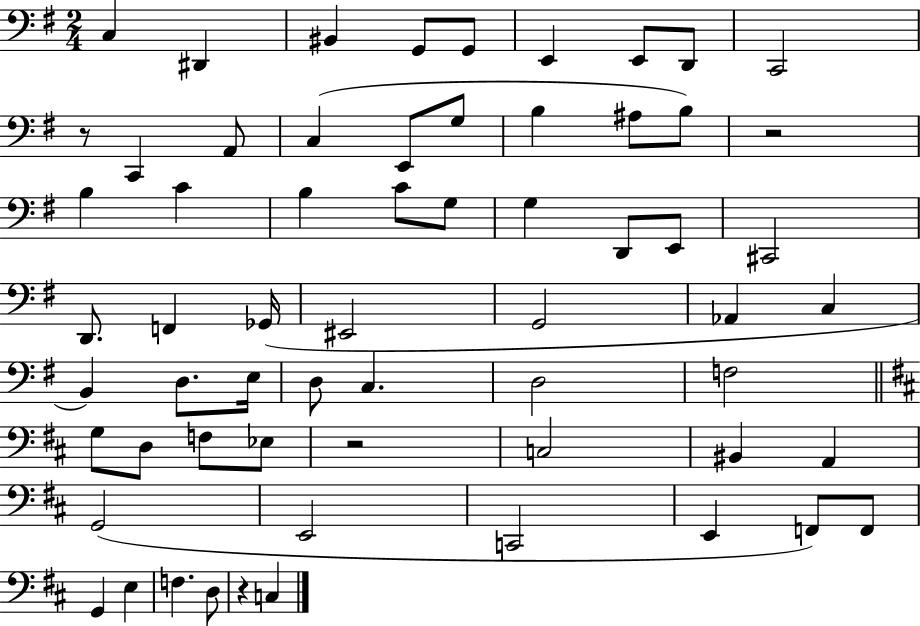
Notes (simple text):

C3/q D#2/q B#2/q G2/e G2/e E2/q E2/e D2/e C2/h R/e C2/q A2/e C3/q E2/e G3/e B3/q A#3/e B3/e R/h B3/q C4/q B3/q C4/e G3/e G3/q D2/e E2/e C#2/h D2/e. F2/q Gb2/s E#2/h G2/h Ab2/q C3/q B2/q D3/e. E3/s D3/e C3/q. D3/h F3/h G3/e D3/e F3/e Eb3/e R/h C3/h B#2/q A2/q G2/h E2/h C2/h E2/q F2/e F2/e G2/q E3/q F3/q. D3/e R/q C3/q